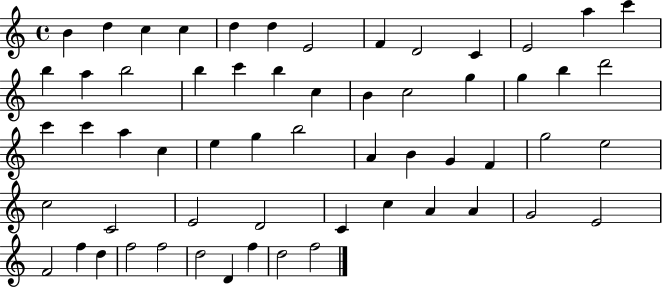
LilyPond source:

{
  \clef treble
  \time 4/4
  \defaultTimeSignature
  \key c \major
  b'4 d''4 c''4 c''4 | d''4 d''4 e'2 | f'4 d'2 c'4 | e'2 a''4 c'''4 | \break b''4 a''4 b''2 | b''4 c'''4 b''4 c''4 | b'4 c''2 g''4 | g''4 b''4 d'''2 | \break c'''4 c'''4 a''4 c''4 | e''4 g''4 b''2 | a'4 b'4 g'4 f'4 | g''2 e''2 | \break c''2 c'2 | e'2 d'2 | c'4 c''4 a'4 a'4 | g'2 e'2 | \break f'2 f''4 d''4 | f''2 f''2 | d''2 d'4 f''4 | d''2 f''2 | \break \bar "|."
}